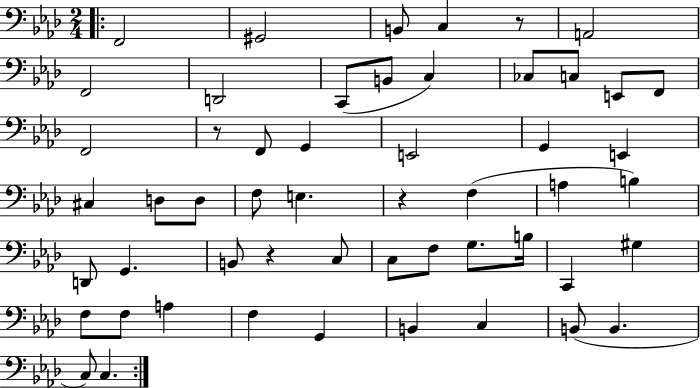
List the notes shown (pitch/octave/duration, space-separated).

F2/h G#2/h B2/e C3/q R/e A2/h F2/h D2/h C2/e B2/e C3/q Cb3/e C3/e E2/e F2/e F2/h R/e F2/e G2/q E2/h G2/q E2/q C#3/q D3/e D3/e F3/e E3/q. R/q F3/q A3/q B3/q D2/e G2/q. B2/e R/q C3/e C3/e F3/e G3/e. B3/s C2/q G#3/q F3/e F3/e A3/q F3/q G2/q B2/q C3/q B2/e B2/q. C3/e C3/q.